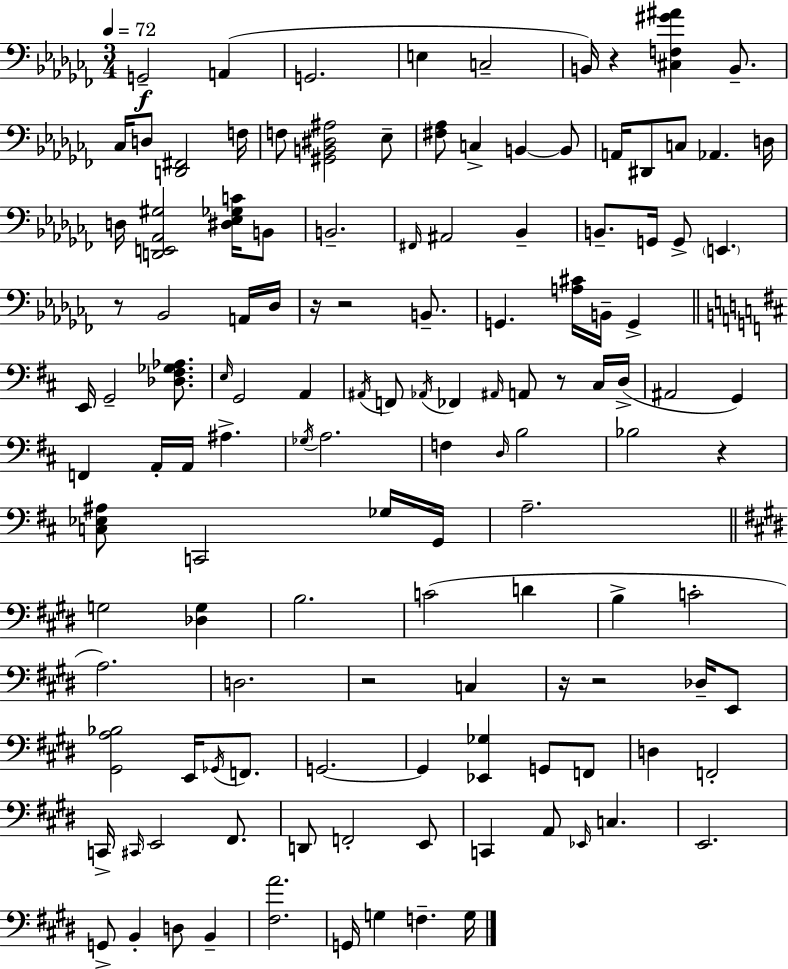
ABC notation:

X:1
T:
M:3/4
L:1/8
Q:1/4=72
K:Abm clef=bass
!f!!tenuto!=G,,4 (=A,,2 | =G,,6 | =E,2 !tenuto!=C,4 | =B,,/2) z2 [^C,=F,^G^A]2 !tenuto!=B,,3/2 |
C,/2 =D, [=D,,^F,,]4 =F,/2 | =F, [^G,,=B,,^D,^A,]4 !tenuto!E, | [^F,A,] !accent!=C,2 =B,,2- =B,, | =A,,/2 ^D,, =C, _A,,3 =D,/2 |
=D,/2 [=D,,=E,,A,,^G,]4 [^D,_E,_G,=C]/2 =B,, | !tenuto!=B,,6 | {^F,,/2} ^A,,4 !tenuto!B,,2 | !tenuto!=B,,3/2 =G,,/2 !accent!=G,, =E,,3 |
z B,,4 =A,,/2 D,/2 | z/2 z4 !tenuto!=B,,3/2 | =G,,3 [=A,^C]/2 !tenuto!=B,,/2 !accent!=G,,2 ||
K:D clef=bass
E,,/2 !tenuto!G,,4 [_D,F,_G,_A,]3/2 | {E,/2} G,,4 A,,2 | {/^A,,/2} =F,, {/_A,,/2} _F,,2 {^A,,/2} =A,, z C,/2 (!accent!D,/2 | ^A,,4 G,,2) |
=F,,2 .A,,/2 A,,/2 !accent!^A,3 | {/_G,/2} A,6 | =F,2 {D,/2} B,4 | _B,4 z2 |
[=C,_E,^A,] =C,,4 _G,/2 =G,,/2 | !tenuto!A,6 ||
K:E clef=bass
=G,4 [_D,=G,]2 | B,6 | (=C4 =D2 | !accent!B,2 .=C4 |
A,6) | =D,6 | z4 =C,2 | z/2 z4 !tenuto!_D,/2 E,, |
[G,,A,_B,]4 E,,/2 {/_G,,/2} =F,,3/2 | =G,,6- | =G,,2 [_E,,_G,]2 =G,, =F,, | =D,2 .=F,,4 |
!accent!=C,,/2 {^C,,/2} E,,4 F,,3/2 | =D,, .=F,,4 E,, | =C,,2 A,, {_E,,/2} =C,3 | E,,6 |
!accent!=G,, .B,,2 =D, !tenuto!B,,2 | [F,A]6 | =G,,/2 =G,2 !tenuto!=F,3 =G,/2 |]